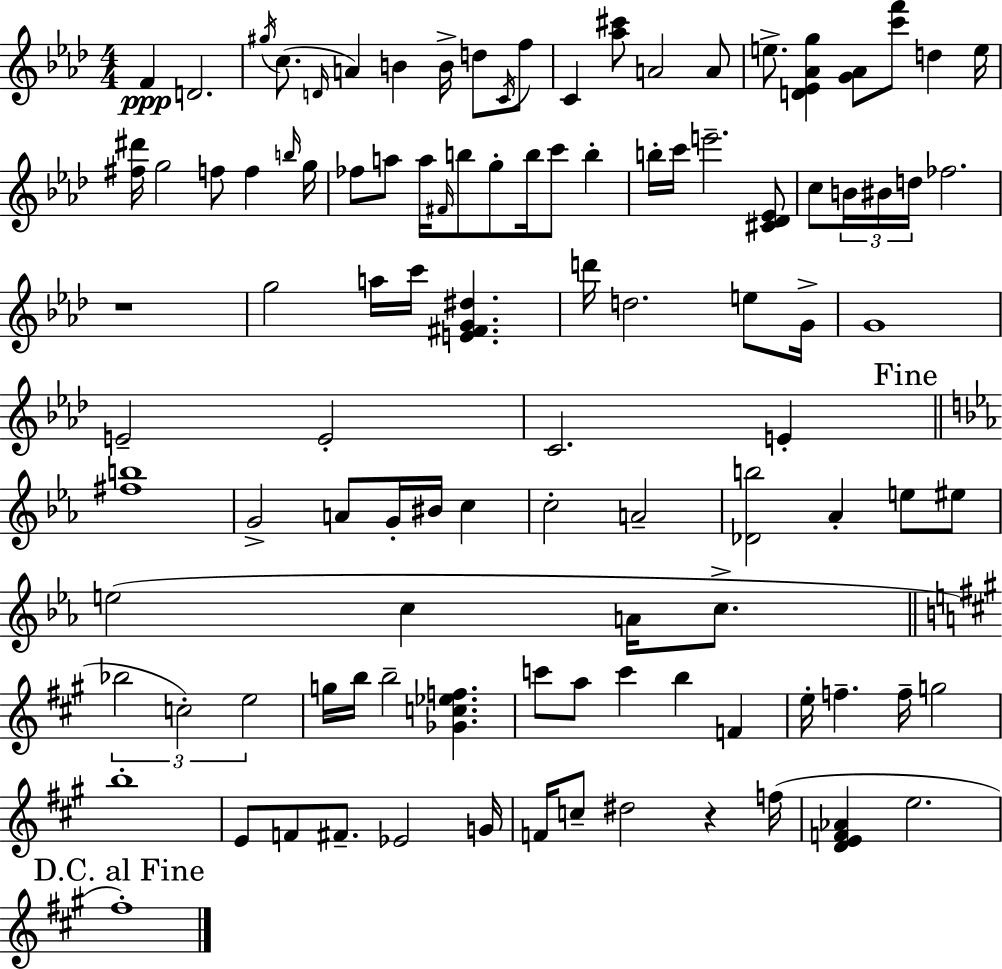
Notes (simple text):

F4/q D4/h. {G#5/s} C5/e. {D4/s} A4/q B4/q B4/s D5/e {C4/s} F5/e C4/q [Ab5,C#6]/e A4/h A4/e E5/e. [D4,Eb4,Ab4,G5]/q [G4,Ab4]/e [C6,F6]/e D5/q E5/s [F#5,D#6]/s G5/h F5/e F5/q {B5/s} G5/s Fb5/e A5/e A5/s {F#4/s} B5/e G5/e B5/s C6/e B5/q B5/s C6/s E6/h. [C#4,Db4,Eb4]/e C5/e 3(B4/s B#4/s D5/s) Fb5/h. R/w G5/h A5/s C6/s [E4,F#4,G4,D#5]/q. D6/s D5/h. E5/e G4/s G4/w E4/h E4/h C4/h. E4/q [F#5,B5]/w G4/h A4/e G4/s B#4/s C5/q C5/h A4/h [Db4,B5]/h Ab4/q E5/e E#5/e E5/h C5/q A4/s C5/e. 3(Bb5/h C5/h E5/h) G5/s B5/s B5/h [Gb4,C5,Eb5,F5]/q. C6/e A5/e C6/q B5/q F4/q E5/s F5/q. F5/s G5/h B5/w E4/e F4/e F#4/e. Eb4/h G4/s F4/s C5/e D#5/h R/q F5/s [D4,E4,F4,Ab4]/q E5/h. F#5/w